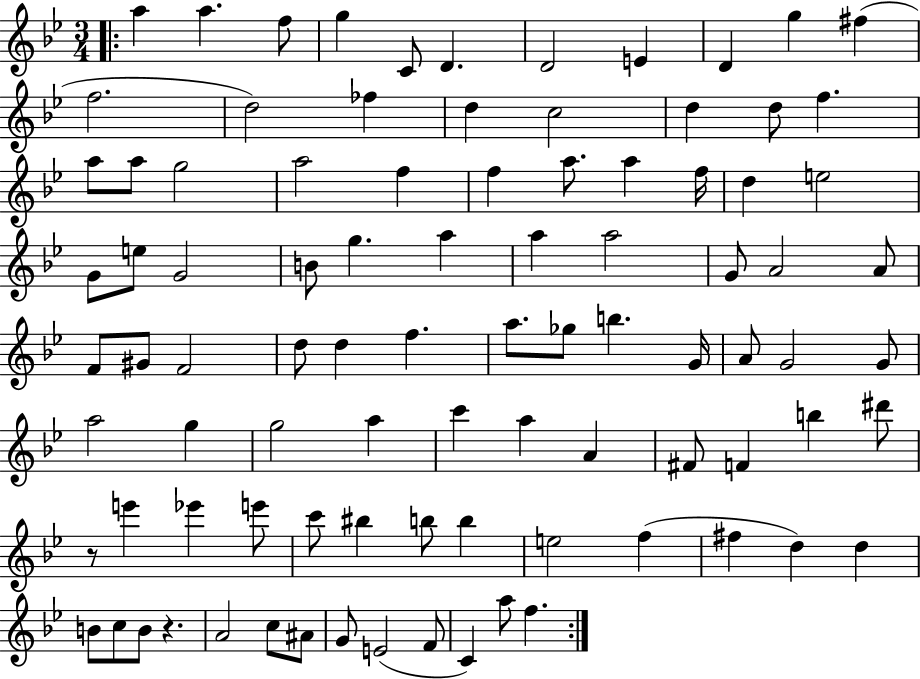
{
  \clef treble
  \numericTimeSignature
  \time 3/4
  \key bes \major
  \repeat volta 2 { \bar ".|:" a''4 a''4. f''8 | g''4 c'8 d'4. | d'2 e'4 | d'4 g''4 fis''4( | \break f''2. | d''2) fes''4 | d''4 c''2 | d''4 d''8 f''4. | \break a''8 a''8 g''2 | a''2 f''4 | f''4 a''8. a''4 f''16 | d''4 e''2 | \break g'8 e''8 g'2 | b'8 g''4. a''4 | a''4 a''2 | g'8 a'2 a'8 | \break f'8 gis'8 f'2 | d''8 d''4 f''4. | a''8. ges''8 b''4. g'16 | a'8 g'2 g'8 | \break a''2 g''4 | g''2 a''4 | c'''4 a''4 a'4 | fis'8 f'4 b''4 dis'''8 | \break r8 e'''4 ees'''4 e'''8 | c'''8 bis''4 b''8 b''4 | e''2 f''4( | fis''4 d''4) d''4 | \break b'8 c''8 b'8 r4. | a'2 c''8 ais'8 | g'8 e'2( f'8 | c'4) a''8 f''4. | \break }
}